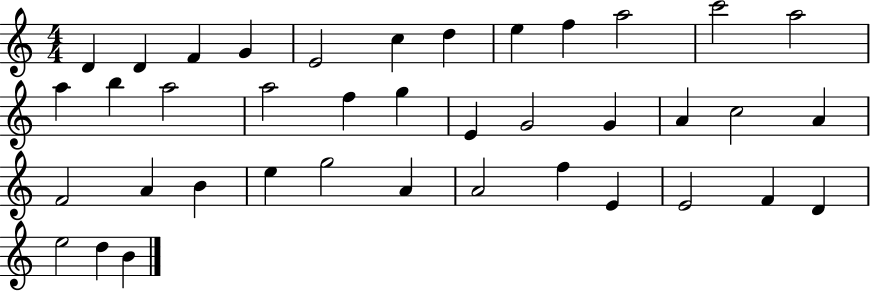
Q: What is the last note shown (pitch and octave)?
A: B4